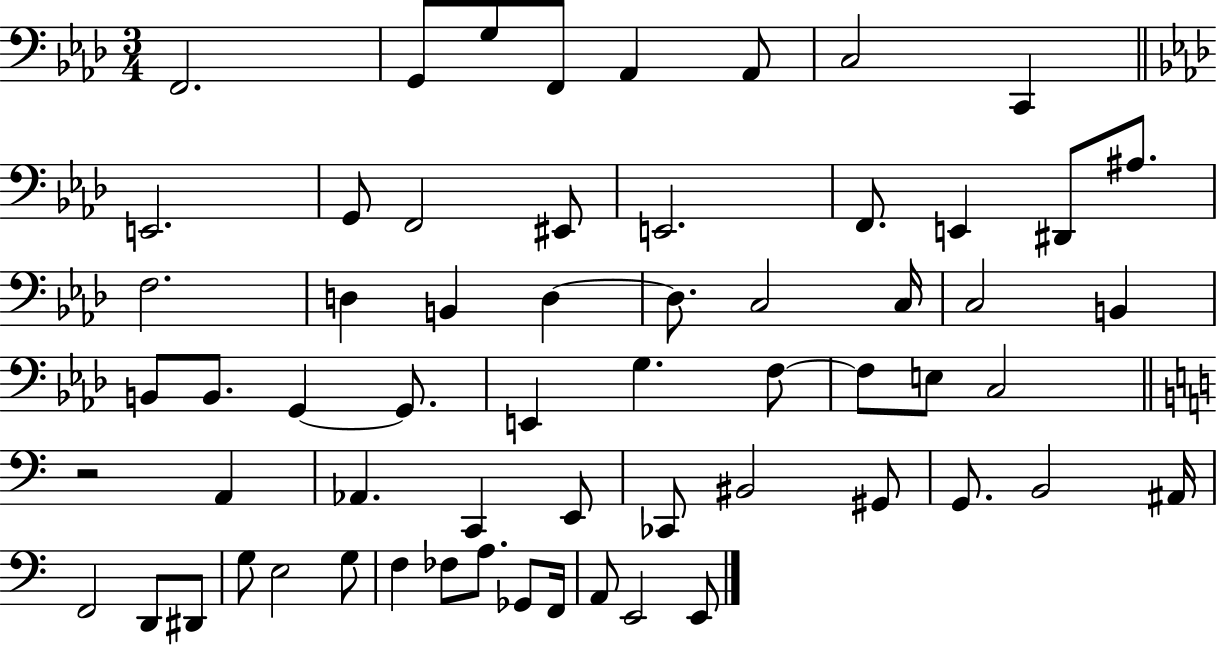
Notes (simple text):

F2/h. G2/e G3/e F2/e Ab2/q Ab2/e C3/h C2/q E2/h. G2/e F2/h E#2/e E2/h. F2/e. E2/q D#2/e A#3/e. F3/h. D3/q B2/q D3/q D3/e. C3/h C3/s C3/h B2/q B2/e B2/e. G2/q G2/e. E2/q G3/q. F3/e F3/e E3/e C3/h R/h A2/q Ab2/q. C2/q E2/e Cb2/e B#2/h G#2/e G2/e. B2/h A#2/s F2/h D2/e D#2/e G3/e E3/h G3/e F3/q Fb3/e A3/e. Gb2/e F2/s A2/e E2/h E2/e